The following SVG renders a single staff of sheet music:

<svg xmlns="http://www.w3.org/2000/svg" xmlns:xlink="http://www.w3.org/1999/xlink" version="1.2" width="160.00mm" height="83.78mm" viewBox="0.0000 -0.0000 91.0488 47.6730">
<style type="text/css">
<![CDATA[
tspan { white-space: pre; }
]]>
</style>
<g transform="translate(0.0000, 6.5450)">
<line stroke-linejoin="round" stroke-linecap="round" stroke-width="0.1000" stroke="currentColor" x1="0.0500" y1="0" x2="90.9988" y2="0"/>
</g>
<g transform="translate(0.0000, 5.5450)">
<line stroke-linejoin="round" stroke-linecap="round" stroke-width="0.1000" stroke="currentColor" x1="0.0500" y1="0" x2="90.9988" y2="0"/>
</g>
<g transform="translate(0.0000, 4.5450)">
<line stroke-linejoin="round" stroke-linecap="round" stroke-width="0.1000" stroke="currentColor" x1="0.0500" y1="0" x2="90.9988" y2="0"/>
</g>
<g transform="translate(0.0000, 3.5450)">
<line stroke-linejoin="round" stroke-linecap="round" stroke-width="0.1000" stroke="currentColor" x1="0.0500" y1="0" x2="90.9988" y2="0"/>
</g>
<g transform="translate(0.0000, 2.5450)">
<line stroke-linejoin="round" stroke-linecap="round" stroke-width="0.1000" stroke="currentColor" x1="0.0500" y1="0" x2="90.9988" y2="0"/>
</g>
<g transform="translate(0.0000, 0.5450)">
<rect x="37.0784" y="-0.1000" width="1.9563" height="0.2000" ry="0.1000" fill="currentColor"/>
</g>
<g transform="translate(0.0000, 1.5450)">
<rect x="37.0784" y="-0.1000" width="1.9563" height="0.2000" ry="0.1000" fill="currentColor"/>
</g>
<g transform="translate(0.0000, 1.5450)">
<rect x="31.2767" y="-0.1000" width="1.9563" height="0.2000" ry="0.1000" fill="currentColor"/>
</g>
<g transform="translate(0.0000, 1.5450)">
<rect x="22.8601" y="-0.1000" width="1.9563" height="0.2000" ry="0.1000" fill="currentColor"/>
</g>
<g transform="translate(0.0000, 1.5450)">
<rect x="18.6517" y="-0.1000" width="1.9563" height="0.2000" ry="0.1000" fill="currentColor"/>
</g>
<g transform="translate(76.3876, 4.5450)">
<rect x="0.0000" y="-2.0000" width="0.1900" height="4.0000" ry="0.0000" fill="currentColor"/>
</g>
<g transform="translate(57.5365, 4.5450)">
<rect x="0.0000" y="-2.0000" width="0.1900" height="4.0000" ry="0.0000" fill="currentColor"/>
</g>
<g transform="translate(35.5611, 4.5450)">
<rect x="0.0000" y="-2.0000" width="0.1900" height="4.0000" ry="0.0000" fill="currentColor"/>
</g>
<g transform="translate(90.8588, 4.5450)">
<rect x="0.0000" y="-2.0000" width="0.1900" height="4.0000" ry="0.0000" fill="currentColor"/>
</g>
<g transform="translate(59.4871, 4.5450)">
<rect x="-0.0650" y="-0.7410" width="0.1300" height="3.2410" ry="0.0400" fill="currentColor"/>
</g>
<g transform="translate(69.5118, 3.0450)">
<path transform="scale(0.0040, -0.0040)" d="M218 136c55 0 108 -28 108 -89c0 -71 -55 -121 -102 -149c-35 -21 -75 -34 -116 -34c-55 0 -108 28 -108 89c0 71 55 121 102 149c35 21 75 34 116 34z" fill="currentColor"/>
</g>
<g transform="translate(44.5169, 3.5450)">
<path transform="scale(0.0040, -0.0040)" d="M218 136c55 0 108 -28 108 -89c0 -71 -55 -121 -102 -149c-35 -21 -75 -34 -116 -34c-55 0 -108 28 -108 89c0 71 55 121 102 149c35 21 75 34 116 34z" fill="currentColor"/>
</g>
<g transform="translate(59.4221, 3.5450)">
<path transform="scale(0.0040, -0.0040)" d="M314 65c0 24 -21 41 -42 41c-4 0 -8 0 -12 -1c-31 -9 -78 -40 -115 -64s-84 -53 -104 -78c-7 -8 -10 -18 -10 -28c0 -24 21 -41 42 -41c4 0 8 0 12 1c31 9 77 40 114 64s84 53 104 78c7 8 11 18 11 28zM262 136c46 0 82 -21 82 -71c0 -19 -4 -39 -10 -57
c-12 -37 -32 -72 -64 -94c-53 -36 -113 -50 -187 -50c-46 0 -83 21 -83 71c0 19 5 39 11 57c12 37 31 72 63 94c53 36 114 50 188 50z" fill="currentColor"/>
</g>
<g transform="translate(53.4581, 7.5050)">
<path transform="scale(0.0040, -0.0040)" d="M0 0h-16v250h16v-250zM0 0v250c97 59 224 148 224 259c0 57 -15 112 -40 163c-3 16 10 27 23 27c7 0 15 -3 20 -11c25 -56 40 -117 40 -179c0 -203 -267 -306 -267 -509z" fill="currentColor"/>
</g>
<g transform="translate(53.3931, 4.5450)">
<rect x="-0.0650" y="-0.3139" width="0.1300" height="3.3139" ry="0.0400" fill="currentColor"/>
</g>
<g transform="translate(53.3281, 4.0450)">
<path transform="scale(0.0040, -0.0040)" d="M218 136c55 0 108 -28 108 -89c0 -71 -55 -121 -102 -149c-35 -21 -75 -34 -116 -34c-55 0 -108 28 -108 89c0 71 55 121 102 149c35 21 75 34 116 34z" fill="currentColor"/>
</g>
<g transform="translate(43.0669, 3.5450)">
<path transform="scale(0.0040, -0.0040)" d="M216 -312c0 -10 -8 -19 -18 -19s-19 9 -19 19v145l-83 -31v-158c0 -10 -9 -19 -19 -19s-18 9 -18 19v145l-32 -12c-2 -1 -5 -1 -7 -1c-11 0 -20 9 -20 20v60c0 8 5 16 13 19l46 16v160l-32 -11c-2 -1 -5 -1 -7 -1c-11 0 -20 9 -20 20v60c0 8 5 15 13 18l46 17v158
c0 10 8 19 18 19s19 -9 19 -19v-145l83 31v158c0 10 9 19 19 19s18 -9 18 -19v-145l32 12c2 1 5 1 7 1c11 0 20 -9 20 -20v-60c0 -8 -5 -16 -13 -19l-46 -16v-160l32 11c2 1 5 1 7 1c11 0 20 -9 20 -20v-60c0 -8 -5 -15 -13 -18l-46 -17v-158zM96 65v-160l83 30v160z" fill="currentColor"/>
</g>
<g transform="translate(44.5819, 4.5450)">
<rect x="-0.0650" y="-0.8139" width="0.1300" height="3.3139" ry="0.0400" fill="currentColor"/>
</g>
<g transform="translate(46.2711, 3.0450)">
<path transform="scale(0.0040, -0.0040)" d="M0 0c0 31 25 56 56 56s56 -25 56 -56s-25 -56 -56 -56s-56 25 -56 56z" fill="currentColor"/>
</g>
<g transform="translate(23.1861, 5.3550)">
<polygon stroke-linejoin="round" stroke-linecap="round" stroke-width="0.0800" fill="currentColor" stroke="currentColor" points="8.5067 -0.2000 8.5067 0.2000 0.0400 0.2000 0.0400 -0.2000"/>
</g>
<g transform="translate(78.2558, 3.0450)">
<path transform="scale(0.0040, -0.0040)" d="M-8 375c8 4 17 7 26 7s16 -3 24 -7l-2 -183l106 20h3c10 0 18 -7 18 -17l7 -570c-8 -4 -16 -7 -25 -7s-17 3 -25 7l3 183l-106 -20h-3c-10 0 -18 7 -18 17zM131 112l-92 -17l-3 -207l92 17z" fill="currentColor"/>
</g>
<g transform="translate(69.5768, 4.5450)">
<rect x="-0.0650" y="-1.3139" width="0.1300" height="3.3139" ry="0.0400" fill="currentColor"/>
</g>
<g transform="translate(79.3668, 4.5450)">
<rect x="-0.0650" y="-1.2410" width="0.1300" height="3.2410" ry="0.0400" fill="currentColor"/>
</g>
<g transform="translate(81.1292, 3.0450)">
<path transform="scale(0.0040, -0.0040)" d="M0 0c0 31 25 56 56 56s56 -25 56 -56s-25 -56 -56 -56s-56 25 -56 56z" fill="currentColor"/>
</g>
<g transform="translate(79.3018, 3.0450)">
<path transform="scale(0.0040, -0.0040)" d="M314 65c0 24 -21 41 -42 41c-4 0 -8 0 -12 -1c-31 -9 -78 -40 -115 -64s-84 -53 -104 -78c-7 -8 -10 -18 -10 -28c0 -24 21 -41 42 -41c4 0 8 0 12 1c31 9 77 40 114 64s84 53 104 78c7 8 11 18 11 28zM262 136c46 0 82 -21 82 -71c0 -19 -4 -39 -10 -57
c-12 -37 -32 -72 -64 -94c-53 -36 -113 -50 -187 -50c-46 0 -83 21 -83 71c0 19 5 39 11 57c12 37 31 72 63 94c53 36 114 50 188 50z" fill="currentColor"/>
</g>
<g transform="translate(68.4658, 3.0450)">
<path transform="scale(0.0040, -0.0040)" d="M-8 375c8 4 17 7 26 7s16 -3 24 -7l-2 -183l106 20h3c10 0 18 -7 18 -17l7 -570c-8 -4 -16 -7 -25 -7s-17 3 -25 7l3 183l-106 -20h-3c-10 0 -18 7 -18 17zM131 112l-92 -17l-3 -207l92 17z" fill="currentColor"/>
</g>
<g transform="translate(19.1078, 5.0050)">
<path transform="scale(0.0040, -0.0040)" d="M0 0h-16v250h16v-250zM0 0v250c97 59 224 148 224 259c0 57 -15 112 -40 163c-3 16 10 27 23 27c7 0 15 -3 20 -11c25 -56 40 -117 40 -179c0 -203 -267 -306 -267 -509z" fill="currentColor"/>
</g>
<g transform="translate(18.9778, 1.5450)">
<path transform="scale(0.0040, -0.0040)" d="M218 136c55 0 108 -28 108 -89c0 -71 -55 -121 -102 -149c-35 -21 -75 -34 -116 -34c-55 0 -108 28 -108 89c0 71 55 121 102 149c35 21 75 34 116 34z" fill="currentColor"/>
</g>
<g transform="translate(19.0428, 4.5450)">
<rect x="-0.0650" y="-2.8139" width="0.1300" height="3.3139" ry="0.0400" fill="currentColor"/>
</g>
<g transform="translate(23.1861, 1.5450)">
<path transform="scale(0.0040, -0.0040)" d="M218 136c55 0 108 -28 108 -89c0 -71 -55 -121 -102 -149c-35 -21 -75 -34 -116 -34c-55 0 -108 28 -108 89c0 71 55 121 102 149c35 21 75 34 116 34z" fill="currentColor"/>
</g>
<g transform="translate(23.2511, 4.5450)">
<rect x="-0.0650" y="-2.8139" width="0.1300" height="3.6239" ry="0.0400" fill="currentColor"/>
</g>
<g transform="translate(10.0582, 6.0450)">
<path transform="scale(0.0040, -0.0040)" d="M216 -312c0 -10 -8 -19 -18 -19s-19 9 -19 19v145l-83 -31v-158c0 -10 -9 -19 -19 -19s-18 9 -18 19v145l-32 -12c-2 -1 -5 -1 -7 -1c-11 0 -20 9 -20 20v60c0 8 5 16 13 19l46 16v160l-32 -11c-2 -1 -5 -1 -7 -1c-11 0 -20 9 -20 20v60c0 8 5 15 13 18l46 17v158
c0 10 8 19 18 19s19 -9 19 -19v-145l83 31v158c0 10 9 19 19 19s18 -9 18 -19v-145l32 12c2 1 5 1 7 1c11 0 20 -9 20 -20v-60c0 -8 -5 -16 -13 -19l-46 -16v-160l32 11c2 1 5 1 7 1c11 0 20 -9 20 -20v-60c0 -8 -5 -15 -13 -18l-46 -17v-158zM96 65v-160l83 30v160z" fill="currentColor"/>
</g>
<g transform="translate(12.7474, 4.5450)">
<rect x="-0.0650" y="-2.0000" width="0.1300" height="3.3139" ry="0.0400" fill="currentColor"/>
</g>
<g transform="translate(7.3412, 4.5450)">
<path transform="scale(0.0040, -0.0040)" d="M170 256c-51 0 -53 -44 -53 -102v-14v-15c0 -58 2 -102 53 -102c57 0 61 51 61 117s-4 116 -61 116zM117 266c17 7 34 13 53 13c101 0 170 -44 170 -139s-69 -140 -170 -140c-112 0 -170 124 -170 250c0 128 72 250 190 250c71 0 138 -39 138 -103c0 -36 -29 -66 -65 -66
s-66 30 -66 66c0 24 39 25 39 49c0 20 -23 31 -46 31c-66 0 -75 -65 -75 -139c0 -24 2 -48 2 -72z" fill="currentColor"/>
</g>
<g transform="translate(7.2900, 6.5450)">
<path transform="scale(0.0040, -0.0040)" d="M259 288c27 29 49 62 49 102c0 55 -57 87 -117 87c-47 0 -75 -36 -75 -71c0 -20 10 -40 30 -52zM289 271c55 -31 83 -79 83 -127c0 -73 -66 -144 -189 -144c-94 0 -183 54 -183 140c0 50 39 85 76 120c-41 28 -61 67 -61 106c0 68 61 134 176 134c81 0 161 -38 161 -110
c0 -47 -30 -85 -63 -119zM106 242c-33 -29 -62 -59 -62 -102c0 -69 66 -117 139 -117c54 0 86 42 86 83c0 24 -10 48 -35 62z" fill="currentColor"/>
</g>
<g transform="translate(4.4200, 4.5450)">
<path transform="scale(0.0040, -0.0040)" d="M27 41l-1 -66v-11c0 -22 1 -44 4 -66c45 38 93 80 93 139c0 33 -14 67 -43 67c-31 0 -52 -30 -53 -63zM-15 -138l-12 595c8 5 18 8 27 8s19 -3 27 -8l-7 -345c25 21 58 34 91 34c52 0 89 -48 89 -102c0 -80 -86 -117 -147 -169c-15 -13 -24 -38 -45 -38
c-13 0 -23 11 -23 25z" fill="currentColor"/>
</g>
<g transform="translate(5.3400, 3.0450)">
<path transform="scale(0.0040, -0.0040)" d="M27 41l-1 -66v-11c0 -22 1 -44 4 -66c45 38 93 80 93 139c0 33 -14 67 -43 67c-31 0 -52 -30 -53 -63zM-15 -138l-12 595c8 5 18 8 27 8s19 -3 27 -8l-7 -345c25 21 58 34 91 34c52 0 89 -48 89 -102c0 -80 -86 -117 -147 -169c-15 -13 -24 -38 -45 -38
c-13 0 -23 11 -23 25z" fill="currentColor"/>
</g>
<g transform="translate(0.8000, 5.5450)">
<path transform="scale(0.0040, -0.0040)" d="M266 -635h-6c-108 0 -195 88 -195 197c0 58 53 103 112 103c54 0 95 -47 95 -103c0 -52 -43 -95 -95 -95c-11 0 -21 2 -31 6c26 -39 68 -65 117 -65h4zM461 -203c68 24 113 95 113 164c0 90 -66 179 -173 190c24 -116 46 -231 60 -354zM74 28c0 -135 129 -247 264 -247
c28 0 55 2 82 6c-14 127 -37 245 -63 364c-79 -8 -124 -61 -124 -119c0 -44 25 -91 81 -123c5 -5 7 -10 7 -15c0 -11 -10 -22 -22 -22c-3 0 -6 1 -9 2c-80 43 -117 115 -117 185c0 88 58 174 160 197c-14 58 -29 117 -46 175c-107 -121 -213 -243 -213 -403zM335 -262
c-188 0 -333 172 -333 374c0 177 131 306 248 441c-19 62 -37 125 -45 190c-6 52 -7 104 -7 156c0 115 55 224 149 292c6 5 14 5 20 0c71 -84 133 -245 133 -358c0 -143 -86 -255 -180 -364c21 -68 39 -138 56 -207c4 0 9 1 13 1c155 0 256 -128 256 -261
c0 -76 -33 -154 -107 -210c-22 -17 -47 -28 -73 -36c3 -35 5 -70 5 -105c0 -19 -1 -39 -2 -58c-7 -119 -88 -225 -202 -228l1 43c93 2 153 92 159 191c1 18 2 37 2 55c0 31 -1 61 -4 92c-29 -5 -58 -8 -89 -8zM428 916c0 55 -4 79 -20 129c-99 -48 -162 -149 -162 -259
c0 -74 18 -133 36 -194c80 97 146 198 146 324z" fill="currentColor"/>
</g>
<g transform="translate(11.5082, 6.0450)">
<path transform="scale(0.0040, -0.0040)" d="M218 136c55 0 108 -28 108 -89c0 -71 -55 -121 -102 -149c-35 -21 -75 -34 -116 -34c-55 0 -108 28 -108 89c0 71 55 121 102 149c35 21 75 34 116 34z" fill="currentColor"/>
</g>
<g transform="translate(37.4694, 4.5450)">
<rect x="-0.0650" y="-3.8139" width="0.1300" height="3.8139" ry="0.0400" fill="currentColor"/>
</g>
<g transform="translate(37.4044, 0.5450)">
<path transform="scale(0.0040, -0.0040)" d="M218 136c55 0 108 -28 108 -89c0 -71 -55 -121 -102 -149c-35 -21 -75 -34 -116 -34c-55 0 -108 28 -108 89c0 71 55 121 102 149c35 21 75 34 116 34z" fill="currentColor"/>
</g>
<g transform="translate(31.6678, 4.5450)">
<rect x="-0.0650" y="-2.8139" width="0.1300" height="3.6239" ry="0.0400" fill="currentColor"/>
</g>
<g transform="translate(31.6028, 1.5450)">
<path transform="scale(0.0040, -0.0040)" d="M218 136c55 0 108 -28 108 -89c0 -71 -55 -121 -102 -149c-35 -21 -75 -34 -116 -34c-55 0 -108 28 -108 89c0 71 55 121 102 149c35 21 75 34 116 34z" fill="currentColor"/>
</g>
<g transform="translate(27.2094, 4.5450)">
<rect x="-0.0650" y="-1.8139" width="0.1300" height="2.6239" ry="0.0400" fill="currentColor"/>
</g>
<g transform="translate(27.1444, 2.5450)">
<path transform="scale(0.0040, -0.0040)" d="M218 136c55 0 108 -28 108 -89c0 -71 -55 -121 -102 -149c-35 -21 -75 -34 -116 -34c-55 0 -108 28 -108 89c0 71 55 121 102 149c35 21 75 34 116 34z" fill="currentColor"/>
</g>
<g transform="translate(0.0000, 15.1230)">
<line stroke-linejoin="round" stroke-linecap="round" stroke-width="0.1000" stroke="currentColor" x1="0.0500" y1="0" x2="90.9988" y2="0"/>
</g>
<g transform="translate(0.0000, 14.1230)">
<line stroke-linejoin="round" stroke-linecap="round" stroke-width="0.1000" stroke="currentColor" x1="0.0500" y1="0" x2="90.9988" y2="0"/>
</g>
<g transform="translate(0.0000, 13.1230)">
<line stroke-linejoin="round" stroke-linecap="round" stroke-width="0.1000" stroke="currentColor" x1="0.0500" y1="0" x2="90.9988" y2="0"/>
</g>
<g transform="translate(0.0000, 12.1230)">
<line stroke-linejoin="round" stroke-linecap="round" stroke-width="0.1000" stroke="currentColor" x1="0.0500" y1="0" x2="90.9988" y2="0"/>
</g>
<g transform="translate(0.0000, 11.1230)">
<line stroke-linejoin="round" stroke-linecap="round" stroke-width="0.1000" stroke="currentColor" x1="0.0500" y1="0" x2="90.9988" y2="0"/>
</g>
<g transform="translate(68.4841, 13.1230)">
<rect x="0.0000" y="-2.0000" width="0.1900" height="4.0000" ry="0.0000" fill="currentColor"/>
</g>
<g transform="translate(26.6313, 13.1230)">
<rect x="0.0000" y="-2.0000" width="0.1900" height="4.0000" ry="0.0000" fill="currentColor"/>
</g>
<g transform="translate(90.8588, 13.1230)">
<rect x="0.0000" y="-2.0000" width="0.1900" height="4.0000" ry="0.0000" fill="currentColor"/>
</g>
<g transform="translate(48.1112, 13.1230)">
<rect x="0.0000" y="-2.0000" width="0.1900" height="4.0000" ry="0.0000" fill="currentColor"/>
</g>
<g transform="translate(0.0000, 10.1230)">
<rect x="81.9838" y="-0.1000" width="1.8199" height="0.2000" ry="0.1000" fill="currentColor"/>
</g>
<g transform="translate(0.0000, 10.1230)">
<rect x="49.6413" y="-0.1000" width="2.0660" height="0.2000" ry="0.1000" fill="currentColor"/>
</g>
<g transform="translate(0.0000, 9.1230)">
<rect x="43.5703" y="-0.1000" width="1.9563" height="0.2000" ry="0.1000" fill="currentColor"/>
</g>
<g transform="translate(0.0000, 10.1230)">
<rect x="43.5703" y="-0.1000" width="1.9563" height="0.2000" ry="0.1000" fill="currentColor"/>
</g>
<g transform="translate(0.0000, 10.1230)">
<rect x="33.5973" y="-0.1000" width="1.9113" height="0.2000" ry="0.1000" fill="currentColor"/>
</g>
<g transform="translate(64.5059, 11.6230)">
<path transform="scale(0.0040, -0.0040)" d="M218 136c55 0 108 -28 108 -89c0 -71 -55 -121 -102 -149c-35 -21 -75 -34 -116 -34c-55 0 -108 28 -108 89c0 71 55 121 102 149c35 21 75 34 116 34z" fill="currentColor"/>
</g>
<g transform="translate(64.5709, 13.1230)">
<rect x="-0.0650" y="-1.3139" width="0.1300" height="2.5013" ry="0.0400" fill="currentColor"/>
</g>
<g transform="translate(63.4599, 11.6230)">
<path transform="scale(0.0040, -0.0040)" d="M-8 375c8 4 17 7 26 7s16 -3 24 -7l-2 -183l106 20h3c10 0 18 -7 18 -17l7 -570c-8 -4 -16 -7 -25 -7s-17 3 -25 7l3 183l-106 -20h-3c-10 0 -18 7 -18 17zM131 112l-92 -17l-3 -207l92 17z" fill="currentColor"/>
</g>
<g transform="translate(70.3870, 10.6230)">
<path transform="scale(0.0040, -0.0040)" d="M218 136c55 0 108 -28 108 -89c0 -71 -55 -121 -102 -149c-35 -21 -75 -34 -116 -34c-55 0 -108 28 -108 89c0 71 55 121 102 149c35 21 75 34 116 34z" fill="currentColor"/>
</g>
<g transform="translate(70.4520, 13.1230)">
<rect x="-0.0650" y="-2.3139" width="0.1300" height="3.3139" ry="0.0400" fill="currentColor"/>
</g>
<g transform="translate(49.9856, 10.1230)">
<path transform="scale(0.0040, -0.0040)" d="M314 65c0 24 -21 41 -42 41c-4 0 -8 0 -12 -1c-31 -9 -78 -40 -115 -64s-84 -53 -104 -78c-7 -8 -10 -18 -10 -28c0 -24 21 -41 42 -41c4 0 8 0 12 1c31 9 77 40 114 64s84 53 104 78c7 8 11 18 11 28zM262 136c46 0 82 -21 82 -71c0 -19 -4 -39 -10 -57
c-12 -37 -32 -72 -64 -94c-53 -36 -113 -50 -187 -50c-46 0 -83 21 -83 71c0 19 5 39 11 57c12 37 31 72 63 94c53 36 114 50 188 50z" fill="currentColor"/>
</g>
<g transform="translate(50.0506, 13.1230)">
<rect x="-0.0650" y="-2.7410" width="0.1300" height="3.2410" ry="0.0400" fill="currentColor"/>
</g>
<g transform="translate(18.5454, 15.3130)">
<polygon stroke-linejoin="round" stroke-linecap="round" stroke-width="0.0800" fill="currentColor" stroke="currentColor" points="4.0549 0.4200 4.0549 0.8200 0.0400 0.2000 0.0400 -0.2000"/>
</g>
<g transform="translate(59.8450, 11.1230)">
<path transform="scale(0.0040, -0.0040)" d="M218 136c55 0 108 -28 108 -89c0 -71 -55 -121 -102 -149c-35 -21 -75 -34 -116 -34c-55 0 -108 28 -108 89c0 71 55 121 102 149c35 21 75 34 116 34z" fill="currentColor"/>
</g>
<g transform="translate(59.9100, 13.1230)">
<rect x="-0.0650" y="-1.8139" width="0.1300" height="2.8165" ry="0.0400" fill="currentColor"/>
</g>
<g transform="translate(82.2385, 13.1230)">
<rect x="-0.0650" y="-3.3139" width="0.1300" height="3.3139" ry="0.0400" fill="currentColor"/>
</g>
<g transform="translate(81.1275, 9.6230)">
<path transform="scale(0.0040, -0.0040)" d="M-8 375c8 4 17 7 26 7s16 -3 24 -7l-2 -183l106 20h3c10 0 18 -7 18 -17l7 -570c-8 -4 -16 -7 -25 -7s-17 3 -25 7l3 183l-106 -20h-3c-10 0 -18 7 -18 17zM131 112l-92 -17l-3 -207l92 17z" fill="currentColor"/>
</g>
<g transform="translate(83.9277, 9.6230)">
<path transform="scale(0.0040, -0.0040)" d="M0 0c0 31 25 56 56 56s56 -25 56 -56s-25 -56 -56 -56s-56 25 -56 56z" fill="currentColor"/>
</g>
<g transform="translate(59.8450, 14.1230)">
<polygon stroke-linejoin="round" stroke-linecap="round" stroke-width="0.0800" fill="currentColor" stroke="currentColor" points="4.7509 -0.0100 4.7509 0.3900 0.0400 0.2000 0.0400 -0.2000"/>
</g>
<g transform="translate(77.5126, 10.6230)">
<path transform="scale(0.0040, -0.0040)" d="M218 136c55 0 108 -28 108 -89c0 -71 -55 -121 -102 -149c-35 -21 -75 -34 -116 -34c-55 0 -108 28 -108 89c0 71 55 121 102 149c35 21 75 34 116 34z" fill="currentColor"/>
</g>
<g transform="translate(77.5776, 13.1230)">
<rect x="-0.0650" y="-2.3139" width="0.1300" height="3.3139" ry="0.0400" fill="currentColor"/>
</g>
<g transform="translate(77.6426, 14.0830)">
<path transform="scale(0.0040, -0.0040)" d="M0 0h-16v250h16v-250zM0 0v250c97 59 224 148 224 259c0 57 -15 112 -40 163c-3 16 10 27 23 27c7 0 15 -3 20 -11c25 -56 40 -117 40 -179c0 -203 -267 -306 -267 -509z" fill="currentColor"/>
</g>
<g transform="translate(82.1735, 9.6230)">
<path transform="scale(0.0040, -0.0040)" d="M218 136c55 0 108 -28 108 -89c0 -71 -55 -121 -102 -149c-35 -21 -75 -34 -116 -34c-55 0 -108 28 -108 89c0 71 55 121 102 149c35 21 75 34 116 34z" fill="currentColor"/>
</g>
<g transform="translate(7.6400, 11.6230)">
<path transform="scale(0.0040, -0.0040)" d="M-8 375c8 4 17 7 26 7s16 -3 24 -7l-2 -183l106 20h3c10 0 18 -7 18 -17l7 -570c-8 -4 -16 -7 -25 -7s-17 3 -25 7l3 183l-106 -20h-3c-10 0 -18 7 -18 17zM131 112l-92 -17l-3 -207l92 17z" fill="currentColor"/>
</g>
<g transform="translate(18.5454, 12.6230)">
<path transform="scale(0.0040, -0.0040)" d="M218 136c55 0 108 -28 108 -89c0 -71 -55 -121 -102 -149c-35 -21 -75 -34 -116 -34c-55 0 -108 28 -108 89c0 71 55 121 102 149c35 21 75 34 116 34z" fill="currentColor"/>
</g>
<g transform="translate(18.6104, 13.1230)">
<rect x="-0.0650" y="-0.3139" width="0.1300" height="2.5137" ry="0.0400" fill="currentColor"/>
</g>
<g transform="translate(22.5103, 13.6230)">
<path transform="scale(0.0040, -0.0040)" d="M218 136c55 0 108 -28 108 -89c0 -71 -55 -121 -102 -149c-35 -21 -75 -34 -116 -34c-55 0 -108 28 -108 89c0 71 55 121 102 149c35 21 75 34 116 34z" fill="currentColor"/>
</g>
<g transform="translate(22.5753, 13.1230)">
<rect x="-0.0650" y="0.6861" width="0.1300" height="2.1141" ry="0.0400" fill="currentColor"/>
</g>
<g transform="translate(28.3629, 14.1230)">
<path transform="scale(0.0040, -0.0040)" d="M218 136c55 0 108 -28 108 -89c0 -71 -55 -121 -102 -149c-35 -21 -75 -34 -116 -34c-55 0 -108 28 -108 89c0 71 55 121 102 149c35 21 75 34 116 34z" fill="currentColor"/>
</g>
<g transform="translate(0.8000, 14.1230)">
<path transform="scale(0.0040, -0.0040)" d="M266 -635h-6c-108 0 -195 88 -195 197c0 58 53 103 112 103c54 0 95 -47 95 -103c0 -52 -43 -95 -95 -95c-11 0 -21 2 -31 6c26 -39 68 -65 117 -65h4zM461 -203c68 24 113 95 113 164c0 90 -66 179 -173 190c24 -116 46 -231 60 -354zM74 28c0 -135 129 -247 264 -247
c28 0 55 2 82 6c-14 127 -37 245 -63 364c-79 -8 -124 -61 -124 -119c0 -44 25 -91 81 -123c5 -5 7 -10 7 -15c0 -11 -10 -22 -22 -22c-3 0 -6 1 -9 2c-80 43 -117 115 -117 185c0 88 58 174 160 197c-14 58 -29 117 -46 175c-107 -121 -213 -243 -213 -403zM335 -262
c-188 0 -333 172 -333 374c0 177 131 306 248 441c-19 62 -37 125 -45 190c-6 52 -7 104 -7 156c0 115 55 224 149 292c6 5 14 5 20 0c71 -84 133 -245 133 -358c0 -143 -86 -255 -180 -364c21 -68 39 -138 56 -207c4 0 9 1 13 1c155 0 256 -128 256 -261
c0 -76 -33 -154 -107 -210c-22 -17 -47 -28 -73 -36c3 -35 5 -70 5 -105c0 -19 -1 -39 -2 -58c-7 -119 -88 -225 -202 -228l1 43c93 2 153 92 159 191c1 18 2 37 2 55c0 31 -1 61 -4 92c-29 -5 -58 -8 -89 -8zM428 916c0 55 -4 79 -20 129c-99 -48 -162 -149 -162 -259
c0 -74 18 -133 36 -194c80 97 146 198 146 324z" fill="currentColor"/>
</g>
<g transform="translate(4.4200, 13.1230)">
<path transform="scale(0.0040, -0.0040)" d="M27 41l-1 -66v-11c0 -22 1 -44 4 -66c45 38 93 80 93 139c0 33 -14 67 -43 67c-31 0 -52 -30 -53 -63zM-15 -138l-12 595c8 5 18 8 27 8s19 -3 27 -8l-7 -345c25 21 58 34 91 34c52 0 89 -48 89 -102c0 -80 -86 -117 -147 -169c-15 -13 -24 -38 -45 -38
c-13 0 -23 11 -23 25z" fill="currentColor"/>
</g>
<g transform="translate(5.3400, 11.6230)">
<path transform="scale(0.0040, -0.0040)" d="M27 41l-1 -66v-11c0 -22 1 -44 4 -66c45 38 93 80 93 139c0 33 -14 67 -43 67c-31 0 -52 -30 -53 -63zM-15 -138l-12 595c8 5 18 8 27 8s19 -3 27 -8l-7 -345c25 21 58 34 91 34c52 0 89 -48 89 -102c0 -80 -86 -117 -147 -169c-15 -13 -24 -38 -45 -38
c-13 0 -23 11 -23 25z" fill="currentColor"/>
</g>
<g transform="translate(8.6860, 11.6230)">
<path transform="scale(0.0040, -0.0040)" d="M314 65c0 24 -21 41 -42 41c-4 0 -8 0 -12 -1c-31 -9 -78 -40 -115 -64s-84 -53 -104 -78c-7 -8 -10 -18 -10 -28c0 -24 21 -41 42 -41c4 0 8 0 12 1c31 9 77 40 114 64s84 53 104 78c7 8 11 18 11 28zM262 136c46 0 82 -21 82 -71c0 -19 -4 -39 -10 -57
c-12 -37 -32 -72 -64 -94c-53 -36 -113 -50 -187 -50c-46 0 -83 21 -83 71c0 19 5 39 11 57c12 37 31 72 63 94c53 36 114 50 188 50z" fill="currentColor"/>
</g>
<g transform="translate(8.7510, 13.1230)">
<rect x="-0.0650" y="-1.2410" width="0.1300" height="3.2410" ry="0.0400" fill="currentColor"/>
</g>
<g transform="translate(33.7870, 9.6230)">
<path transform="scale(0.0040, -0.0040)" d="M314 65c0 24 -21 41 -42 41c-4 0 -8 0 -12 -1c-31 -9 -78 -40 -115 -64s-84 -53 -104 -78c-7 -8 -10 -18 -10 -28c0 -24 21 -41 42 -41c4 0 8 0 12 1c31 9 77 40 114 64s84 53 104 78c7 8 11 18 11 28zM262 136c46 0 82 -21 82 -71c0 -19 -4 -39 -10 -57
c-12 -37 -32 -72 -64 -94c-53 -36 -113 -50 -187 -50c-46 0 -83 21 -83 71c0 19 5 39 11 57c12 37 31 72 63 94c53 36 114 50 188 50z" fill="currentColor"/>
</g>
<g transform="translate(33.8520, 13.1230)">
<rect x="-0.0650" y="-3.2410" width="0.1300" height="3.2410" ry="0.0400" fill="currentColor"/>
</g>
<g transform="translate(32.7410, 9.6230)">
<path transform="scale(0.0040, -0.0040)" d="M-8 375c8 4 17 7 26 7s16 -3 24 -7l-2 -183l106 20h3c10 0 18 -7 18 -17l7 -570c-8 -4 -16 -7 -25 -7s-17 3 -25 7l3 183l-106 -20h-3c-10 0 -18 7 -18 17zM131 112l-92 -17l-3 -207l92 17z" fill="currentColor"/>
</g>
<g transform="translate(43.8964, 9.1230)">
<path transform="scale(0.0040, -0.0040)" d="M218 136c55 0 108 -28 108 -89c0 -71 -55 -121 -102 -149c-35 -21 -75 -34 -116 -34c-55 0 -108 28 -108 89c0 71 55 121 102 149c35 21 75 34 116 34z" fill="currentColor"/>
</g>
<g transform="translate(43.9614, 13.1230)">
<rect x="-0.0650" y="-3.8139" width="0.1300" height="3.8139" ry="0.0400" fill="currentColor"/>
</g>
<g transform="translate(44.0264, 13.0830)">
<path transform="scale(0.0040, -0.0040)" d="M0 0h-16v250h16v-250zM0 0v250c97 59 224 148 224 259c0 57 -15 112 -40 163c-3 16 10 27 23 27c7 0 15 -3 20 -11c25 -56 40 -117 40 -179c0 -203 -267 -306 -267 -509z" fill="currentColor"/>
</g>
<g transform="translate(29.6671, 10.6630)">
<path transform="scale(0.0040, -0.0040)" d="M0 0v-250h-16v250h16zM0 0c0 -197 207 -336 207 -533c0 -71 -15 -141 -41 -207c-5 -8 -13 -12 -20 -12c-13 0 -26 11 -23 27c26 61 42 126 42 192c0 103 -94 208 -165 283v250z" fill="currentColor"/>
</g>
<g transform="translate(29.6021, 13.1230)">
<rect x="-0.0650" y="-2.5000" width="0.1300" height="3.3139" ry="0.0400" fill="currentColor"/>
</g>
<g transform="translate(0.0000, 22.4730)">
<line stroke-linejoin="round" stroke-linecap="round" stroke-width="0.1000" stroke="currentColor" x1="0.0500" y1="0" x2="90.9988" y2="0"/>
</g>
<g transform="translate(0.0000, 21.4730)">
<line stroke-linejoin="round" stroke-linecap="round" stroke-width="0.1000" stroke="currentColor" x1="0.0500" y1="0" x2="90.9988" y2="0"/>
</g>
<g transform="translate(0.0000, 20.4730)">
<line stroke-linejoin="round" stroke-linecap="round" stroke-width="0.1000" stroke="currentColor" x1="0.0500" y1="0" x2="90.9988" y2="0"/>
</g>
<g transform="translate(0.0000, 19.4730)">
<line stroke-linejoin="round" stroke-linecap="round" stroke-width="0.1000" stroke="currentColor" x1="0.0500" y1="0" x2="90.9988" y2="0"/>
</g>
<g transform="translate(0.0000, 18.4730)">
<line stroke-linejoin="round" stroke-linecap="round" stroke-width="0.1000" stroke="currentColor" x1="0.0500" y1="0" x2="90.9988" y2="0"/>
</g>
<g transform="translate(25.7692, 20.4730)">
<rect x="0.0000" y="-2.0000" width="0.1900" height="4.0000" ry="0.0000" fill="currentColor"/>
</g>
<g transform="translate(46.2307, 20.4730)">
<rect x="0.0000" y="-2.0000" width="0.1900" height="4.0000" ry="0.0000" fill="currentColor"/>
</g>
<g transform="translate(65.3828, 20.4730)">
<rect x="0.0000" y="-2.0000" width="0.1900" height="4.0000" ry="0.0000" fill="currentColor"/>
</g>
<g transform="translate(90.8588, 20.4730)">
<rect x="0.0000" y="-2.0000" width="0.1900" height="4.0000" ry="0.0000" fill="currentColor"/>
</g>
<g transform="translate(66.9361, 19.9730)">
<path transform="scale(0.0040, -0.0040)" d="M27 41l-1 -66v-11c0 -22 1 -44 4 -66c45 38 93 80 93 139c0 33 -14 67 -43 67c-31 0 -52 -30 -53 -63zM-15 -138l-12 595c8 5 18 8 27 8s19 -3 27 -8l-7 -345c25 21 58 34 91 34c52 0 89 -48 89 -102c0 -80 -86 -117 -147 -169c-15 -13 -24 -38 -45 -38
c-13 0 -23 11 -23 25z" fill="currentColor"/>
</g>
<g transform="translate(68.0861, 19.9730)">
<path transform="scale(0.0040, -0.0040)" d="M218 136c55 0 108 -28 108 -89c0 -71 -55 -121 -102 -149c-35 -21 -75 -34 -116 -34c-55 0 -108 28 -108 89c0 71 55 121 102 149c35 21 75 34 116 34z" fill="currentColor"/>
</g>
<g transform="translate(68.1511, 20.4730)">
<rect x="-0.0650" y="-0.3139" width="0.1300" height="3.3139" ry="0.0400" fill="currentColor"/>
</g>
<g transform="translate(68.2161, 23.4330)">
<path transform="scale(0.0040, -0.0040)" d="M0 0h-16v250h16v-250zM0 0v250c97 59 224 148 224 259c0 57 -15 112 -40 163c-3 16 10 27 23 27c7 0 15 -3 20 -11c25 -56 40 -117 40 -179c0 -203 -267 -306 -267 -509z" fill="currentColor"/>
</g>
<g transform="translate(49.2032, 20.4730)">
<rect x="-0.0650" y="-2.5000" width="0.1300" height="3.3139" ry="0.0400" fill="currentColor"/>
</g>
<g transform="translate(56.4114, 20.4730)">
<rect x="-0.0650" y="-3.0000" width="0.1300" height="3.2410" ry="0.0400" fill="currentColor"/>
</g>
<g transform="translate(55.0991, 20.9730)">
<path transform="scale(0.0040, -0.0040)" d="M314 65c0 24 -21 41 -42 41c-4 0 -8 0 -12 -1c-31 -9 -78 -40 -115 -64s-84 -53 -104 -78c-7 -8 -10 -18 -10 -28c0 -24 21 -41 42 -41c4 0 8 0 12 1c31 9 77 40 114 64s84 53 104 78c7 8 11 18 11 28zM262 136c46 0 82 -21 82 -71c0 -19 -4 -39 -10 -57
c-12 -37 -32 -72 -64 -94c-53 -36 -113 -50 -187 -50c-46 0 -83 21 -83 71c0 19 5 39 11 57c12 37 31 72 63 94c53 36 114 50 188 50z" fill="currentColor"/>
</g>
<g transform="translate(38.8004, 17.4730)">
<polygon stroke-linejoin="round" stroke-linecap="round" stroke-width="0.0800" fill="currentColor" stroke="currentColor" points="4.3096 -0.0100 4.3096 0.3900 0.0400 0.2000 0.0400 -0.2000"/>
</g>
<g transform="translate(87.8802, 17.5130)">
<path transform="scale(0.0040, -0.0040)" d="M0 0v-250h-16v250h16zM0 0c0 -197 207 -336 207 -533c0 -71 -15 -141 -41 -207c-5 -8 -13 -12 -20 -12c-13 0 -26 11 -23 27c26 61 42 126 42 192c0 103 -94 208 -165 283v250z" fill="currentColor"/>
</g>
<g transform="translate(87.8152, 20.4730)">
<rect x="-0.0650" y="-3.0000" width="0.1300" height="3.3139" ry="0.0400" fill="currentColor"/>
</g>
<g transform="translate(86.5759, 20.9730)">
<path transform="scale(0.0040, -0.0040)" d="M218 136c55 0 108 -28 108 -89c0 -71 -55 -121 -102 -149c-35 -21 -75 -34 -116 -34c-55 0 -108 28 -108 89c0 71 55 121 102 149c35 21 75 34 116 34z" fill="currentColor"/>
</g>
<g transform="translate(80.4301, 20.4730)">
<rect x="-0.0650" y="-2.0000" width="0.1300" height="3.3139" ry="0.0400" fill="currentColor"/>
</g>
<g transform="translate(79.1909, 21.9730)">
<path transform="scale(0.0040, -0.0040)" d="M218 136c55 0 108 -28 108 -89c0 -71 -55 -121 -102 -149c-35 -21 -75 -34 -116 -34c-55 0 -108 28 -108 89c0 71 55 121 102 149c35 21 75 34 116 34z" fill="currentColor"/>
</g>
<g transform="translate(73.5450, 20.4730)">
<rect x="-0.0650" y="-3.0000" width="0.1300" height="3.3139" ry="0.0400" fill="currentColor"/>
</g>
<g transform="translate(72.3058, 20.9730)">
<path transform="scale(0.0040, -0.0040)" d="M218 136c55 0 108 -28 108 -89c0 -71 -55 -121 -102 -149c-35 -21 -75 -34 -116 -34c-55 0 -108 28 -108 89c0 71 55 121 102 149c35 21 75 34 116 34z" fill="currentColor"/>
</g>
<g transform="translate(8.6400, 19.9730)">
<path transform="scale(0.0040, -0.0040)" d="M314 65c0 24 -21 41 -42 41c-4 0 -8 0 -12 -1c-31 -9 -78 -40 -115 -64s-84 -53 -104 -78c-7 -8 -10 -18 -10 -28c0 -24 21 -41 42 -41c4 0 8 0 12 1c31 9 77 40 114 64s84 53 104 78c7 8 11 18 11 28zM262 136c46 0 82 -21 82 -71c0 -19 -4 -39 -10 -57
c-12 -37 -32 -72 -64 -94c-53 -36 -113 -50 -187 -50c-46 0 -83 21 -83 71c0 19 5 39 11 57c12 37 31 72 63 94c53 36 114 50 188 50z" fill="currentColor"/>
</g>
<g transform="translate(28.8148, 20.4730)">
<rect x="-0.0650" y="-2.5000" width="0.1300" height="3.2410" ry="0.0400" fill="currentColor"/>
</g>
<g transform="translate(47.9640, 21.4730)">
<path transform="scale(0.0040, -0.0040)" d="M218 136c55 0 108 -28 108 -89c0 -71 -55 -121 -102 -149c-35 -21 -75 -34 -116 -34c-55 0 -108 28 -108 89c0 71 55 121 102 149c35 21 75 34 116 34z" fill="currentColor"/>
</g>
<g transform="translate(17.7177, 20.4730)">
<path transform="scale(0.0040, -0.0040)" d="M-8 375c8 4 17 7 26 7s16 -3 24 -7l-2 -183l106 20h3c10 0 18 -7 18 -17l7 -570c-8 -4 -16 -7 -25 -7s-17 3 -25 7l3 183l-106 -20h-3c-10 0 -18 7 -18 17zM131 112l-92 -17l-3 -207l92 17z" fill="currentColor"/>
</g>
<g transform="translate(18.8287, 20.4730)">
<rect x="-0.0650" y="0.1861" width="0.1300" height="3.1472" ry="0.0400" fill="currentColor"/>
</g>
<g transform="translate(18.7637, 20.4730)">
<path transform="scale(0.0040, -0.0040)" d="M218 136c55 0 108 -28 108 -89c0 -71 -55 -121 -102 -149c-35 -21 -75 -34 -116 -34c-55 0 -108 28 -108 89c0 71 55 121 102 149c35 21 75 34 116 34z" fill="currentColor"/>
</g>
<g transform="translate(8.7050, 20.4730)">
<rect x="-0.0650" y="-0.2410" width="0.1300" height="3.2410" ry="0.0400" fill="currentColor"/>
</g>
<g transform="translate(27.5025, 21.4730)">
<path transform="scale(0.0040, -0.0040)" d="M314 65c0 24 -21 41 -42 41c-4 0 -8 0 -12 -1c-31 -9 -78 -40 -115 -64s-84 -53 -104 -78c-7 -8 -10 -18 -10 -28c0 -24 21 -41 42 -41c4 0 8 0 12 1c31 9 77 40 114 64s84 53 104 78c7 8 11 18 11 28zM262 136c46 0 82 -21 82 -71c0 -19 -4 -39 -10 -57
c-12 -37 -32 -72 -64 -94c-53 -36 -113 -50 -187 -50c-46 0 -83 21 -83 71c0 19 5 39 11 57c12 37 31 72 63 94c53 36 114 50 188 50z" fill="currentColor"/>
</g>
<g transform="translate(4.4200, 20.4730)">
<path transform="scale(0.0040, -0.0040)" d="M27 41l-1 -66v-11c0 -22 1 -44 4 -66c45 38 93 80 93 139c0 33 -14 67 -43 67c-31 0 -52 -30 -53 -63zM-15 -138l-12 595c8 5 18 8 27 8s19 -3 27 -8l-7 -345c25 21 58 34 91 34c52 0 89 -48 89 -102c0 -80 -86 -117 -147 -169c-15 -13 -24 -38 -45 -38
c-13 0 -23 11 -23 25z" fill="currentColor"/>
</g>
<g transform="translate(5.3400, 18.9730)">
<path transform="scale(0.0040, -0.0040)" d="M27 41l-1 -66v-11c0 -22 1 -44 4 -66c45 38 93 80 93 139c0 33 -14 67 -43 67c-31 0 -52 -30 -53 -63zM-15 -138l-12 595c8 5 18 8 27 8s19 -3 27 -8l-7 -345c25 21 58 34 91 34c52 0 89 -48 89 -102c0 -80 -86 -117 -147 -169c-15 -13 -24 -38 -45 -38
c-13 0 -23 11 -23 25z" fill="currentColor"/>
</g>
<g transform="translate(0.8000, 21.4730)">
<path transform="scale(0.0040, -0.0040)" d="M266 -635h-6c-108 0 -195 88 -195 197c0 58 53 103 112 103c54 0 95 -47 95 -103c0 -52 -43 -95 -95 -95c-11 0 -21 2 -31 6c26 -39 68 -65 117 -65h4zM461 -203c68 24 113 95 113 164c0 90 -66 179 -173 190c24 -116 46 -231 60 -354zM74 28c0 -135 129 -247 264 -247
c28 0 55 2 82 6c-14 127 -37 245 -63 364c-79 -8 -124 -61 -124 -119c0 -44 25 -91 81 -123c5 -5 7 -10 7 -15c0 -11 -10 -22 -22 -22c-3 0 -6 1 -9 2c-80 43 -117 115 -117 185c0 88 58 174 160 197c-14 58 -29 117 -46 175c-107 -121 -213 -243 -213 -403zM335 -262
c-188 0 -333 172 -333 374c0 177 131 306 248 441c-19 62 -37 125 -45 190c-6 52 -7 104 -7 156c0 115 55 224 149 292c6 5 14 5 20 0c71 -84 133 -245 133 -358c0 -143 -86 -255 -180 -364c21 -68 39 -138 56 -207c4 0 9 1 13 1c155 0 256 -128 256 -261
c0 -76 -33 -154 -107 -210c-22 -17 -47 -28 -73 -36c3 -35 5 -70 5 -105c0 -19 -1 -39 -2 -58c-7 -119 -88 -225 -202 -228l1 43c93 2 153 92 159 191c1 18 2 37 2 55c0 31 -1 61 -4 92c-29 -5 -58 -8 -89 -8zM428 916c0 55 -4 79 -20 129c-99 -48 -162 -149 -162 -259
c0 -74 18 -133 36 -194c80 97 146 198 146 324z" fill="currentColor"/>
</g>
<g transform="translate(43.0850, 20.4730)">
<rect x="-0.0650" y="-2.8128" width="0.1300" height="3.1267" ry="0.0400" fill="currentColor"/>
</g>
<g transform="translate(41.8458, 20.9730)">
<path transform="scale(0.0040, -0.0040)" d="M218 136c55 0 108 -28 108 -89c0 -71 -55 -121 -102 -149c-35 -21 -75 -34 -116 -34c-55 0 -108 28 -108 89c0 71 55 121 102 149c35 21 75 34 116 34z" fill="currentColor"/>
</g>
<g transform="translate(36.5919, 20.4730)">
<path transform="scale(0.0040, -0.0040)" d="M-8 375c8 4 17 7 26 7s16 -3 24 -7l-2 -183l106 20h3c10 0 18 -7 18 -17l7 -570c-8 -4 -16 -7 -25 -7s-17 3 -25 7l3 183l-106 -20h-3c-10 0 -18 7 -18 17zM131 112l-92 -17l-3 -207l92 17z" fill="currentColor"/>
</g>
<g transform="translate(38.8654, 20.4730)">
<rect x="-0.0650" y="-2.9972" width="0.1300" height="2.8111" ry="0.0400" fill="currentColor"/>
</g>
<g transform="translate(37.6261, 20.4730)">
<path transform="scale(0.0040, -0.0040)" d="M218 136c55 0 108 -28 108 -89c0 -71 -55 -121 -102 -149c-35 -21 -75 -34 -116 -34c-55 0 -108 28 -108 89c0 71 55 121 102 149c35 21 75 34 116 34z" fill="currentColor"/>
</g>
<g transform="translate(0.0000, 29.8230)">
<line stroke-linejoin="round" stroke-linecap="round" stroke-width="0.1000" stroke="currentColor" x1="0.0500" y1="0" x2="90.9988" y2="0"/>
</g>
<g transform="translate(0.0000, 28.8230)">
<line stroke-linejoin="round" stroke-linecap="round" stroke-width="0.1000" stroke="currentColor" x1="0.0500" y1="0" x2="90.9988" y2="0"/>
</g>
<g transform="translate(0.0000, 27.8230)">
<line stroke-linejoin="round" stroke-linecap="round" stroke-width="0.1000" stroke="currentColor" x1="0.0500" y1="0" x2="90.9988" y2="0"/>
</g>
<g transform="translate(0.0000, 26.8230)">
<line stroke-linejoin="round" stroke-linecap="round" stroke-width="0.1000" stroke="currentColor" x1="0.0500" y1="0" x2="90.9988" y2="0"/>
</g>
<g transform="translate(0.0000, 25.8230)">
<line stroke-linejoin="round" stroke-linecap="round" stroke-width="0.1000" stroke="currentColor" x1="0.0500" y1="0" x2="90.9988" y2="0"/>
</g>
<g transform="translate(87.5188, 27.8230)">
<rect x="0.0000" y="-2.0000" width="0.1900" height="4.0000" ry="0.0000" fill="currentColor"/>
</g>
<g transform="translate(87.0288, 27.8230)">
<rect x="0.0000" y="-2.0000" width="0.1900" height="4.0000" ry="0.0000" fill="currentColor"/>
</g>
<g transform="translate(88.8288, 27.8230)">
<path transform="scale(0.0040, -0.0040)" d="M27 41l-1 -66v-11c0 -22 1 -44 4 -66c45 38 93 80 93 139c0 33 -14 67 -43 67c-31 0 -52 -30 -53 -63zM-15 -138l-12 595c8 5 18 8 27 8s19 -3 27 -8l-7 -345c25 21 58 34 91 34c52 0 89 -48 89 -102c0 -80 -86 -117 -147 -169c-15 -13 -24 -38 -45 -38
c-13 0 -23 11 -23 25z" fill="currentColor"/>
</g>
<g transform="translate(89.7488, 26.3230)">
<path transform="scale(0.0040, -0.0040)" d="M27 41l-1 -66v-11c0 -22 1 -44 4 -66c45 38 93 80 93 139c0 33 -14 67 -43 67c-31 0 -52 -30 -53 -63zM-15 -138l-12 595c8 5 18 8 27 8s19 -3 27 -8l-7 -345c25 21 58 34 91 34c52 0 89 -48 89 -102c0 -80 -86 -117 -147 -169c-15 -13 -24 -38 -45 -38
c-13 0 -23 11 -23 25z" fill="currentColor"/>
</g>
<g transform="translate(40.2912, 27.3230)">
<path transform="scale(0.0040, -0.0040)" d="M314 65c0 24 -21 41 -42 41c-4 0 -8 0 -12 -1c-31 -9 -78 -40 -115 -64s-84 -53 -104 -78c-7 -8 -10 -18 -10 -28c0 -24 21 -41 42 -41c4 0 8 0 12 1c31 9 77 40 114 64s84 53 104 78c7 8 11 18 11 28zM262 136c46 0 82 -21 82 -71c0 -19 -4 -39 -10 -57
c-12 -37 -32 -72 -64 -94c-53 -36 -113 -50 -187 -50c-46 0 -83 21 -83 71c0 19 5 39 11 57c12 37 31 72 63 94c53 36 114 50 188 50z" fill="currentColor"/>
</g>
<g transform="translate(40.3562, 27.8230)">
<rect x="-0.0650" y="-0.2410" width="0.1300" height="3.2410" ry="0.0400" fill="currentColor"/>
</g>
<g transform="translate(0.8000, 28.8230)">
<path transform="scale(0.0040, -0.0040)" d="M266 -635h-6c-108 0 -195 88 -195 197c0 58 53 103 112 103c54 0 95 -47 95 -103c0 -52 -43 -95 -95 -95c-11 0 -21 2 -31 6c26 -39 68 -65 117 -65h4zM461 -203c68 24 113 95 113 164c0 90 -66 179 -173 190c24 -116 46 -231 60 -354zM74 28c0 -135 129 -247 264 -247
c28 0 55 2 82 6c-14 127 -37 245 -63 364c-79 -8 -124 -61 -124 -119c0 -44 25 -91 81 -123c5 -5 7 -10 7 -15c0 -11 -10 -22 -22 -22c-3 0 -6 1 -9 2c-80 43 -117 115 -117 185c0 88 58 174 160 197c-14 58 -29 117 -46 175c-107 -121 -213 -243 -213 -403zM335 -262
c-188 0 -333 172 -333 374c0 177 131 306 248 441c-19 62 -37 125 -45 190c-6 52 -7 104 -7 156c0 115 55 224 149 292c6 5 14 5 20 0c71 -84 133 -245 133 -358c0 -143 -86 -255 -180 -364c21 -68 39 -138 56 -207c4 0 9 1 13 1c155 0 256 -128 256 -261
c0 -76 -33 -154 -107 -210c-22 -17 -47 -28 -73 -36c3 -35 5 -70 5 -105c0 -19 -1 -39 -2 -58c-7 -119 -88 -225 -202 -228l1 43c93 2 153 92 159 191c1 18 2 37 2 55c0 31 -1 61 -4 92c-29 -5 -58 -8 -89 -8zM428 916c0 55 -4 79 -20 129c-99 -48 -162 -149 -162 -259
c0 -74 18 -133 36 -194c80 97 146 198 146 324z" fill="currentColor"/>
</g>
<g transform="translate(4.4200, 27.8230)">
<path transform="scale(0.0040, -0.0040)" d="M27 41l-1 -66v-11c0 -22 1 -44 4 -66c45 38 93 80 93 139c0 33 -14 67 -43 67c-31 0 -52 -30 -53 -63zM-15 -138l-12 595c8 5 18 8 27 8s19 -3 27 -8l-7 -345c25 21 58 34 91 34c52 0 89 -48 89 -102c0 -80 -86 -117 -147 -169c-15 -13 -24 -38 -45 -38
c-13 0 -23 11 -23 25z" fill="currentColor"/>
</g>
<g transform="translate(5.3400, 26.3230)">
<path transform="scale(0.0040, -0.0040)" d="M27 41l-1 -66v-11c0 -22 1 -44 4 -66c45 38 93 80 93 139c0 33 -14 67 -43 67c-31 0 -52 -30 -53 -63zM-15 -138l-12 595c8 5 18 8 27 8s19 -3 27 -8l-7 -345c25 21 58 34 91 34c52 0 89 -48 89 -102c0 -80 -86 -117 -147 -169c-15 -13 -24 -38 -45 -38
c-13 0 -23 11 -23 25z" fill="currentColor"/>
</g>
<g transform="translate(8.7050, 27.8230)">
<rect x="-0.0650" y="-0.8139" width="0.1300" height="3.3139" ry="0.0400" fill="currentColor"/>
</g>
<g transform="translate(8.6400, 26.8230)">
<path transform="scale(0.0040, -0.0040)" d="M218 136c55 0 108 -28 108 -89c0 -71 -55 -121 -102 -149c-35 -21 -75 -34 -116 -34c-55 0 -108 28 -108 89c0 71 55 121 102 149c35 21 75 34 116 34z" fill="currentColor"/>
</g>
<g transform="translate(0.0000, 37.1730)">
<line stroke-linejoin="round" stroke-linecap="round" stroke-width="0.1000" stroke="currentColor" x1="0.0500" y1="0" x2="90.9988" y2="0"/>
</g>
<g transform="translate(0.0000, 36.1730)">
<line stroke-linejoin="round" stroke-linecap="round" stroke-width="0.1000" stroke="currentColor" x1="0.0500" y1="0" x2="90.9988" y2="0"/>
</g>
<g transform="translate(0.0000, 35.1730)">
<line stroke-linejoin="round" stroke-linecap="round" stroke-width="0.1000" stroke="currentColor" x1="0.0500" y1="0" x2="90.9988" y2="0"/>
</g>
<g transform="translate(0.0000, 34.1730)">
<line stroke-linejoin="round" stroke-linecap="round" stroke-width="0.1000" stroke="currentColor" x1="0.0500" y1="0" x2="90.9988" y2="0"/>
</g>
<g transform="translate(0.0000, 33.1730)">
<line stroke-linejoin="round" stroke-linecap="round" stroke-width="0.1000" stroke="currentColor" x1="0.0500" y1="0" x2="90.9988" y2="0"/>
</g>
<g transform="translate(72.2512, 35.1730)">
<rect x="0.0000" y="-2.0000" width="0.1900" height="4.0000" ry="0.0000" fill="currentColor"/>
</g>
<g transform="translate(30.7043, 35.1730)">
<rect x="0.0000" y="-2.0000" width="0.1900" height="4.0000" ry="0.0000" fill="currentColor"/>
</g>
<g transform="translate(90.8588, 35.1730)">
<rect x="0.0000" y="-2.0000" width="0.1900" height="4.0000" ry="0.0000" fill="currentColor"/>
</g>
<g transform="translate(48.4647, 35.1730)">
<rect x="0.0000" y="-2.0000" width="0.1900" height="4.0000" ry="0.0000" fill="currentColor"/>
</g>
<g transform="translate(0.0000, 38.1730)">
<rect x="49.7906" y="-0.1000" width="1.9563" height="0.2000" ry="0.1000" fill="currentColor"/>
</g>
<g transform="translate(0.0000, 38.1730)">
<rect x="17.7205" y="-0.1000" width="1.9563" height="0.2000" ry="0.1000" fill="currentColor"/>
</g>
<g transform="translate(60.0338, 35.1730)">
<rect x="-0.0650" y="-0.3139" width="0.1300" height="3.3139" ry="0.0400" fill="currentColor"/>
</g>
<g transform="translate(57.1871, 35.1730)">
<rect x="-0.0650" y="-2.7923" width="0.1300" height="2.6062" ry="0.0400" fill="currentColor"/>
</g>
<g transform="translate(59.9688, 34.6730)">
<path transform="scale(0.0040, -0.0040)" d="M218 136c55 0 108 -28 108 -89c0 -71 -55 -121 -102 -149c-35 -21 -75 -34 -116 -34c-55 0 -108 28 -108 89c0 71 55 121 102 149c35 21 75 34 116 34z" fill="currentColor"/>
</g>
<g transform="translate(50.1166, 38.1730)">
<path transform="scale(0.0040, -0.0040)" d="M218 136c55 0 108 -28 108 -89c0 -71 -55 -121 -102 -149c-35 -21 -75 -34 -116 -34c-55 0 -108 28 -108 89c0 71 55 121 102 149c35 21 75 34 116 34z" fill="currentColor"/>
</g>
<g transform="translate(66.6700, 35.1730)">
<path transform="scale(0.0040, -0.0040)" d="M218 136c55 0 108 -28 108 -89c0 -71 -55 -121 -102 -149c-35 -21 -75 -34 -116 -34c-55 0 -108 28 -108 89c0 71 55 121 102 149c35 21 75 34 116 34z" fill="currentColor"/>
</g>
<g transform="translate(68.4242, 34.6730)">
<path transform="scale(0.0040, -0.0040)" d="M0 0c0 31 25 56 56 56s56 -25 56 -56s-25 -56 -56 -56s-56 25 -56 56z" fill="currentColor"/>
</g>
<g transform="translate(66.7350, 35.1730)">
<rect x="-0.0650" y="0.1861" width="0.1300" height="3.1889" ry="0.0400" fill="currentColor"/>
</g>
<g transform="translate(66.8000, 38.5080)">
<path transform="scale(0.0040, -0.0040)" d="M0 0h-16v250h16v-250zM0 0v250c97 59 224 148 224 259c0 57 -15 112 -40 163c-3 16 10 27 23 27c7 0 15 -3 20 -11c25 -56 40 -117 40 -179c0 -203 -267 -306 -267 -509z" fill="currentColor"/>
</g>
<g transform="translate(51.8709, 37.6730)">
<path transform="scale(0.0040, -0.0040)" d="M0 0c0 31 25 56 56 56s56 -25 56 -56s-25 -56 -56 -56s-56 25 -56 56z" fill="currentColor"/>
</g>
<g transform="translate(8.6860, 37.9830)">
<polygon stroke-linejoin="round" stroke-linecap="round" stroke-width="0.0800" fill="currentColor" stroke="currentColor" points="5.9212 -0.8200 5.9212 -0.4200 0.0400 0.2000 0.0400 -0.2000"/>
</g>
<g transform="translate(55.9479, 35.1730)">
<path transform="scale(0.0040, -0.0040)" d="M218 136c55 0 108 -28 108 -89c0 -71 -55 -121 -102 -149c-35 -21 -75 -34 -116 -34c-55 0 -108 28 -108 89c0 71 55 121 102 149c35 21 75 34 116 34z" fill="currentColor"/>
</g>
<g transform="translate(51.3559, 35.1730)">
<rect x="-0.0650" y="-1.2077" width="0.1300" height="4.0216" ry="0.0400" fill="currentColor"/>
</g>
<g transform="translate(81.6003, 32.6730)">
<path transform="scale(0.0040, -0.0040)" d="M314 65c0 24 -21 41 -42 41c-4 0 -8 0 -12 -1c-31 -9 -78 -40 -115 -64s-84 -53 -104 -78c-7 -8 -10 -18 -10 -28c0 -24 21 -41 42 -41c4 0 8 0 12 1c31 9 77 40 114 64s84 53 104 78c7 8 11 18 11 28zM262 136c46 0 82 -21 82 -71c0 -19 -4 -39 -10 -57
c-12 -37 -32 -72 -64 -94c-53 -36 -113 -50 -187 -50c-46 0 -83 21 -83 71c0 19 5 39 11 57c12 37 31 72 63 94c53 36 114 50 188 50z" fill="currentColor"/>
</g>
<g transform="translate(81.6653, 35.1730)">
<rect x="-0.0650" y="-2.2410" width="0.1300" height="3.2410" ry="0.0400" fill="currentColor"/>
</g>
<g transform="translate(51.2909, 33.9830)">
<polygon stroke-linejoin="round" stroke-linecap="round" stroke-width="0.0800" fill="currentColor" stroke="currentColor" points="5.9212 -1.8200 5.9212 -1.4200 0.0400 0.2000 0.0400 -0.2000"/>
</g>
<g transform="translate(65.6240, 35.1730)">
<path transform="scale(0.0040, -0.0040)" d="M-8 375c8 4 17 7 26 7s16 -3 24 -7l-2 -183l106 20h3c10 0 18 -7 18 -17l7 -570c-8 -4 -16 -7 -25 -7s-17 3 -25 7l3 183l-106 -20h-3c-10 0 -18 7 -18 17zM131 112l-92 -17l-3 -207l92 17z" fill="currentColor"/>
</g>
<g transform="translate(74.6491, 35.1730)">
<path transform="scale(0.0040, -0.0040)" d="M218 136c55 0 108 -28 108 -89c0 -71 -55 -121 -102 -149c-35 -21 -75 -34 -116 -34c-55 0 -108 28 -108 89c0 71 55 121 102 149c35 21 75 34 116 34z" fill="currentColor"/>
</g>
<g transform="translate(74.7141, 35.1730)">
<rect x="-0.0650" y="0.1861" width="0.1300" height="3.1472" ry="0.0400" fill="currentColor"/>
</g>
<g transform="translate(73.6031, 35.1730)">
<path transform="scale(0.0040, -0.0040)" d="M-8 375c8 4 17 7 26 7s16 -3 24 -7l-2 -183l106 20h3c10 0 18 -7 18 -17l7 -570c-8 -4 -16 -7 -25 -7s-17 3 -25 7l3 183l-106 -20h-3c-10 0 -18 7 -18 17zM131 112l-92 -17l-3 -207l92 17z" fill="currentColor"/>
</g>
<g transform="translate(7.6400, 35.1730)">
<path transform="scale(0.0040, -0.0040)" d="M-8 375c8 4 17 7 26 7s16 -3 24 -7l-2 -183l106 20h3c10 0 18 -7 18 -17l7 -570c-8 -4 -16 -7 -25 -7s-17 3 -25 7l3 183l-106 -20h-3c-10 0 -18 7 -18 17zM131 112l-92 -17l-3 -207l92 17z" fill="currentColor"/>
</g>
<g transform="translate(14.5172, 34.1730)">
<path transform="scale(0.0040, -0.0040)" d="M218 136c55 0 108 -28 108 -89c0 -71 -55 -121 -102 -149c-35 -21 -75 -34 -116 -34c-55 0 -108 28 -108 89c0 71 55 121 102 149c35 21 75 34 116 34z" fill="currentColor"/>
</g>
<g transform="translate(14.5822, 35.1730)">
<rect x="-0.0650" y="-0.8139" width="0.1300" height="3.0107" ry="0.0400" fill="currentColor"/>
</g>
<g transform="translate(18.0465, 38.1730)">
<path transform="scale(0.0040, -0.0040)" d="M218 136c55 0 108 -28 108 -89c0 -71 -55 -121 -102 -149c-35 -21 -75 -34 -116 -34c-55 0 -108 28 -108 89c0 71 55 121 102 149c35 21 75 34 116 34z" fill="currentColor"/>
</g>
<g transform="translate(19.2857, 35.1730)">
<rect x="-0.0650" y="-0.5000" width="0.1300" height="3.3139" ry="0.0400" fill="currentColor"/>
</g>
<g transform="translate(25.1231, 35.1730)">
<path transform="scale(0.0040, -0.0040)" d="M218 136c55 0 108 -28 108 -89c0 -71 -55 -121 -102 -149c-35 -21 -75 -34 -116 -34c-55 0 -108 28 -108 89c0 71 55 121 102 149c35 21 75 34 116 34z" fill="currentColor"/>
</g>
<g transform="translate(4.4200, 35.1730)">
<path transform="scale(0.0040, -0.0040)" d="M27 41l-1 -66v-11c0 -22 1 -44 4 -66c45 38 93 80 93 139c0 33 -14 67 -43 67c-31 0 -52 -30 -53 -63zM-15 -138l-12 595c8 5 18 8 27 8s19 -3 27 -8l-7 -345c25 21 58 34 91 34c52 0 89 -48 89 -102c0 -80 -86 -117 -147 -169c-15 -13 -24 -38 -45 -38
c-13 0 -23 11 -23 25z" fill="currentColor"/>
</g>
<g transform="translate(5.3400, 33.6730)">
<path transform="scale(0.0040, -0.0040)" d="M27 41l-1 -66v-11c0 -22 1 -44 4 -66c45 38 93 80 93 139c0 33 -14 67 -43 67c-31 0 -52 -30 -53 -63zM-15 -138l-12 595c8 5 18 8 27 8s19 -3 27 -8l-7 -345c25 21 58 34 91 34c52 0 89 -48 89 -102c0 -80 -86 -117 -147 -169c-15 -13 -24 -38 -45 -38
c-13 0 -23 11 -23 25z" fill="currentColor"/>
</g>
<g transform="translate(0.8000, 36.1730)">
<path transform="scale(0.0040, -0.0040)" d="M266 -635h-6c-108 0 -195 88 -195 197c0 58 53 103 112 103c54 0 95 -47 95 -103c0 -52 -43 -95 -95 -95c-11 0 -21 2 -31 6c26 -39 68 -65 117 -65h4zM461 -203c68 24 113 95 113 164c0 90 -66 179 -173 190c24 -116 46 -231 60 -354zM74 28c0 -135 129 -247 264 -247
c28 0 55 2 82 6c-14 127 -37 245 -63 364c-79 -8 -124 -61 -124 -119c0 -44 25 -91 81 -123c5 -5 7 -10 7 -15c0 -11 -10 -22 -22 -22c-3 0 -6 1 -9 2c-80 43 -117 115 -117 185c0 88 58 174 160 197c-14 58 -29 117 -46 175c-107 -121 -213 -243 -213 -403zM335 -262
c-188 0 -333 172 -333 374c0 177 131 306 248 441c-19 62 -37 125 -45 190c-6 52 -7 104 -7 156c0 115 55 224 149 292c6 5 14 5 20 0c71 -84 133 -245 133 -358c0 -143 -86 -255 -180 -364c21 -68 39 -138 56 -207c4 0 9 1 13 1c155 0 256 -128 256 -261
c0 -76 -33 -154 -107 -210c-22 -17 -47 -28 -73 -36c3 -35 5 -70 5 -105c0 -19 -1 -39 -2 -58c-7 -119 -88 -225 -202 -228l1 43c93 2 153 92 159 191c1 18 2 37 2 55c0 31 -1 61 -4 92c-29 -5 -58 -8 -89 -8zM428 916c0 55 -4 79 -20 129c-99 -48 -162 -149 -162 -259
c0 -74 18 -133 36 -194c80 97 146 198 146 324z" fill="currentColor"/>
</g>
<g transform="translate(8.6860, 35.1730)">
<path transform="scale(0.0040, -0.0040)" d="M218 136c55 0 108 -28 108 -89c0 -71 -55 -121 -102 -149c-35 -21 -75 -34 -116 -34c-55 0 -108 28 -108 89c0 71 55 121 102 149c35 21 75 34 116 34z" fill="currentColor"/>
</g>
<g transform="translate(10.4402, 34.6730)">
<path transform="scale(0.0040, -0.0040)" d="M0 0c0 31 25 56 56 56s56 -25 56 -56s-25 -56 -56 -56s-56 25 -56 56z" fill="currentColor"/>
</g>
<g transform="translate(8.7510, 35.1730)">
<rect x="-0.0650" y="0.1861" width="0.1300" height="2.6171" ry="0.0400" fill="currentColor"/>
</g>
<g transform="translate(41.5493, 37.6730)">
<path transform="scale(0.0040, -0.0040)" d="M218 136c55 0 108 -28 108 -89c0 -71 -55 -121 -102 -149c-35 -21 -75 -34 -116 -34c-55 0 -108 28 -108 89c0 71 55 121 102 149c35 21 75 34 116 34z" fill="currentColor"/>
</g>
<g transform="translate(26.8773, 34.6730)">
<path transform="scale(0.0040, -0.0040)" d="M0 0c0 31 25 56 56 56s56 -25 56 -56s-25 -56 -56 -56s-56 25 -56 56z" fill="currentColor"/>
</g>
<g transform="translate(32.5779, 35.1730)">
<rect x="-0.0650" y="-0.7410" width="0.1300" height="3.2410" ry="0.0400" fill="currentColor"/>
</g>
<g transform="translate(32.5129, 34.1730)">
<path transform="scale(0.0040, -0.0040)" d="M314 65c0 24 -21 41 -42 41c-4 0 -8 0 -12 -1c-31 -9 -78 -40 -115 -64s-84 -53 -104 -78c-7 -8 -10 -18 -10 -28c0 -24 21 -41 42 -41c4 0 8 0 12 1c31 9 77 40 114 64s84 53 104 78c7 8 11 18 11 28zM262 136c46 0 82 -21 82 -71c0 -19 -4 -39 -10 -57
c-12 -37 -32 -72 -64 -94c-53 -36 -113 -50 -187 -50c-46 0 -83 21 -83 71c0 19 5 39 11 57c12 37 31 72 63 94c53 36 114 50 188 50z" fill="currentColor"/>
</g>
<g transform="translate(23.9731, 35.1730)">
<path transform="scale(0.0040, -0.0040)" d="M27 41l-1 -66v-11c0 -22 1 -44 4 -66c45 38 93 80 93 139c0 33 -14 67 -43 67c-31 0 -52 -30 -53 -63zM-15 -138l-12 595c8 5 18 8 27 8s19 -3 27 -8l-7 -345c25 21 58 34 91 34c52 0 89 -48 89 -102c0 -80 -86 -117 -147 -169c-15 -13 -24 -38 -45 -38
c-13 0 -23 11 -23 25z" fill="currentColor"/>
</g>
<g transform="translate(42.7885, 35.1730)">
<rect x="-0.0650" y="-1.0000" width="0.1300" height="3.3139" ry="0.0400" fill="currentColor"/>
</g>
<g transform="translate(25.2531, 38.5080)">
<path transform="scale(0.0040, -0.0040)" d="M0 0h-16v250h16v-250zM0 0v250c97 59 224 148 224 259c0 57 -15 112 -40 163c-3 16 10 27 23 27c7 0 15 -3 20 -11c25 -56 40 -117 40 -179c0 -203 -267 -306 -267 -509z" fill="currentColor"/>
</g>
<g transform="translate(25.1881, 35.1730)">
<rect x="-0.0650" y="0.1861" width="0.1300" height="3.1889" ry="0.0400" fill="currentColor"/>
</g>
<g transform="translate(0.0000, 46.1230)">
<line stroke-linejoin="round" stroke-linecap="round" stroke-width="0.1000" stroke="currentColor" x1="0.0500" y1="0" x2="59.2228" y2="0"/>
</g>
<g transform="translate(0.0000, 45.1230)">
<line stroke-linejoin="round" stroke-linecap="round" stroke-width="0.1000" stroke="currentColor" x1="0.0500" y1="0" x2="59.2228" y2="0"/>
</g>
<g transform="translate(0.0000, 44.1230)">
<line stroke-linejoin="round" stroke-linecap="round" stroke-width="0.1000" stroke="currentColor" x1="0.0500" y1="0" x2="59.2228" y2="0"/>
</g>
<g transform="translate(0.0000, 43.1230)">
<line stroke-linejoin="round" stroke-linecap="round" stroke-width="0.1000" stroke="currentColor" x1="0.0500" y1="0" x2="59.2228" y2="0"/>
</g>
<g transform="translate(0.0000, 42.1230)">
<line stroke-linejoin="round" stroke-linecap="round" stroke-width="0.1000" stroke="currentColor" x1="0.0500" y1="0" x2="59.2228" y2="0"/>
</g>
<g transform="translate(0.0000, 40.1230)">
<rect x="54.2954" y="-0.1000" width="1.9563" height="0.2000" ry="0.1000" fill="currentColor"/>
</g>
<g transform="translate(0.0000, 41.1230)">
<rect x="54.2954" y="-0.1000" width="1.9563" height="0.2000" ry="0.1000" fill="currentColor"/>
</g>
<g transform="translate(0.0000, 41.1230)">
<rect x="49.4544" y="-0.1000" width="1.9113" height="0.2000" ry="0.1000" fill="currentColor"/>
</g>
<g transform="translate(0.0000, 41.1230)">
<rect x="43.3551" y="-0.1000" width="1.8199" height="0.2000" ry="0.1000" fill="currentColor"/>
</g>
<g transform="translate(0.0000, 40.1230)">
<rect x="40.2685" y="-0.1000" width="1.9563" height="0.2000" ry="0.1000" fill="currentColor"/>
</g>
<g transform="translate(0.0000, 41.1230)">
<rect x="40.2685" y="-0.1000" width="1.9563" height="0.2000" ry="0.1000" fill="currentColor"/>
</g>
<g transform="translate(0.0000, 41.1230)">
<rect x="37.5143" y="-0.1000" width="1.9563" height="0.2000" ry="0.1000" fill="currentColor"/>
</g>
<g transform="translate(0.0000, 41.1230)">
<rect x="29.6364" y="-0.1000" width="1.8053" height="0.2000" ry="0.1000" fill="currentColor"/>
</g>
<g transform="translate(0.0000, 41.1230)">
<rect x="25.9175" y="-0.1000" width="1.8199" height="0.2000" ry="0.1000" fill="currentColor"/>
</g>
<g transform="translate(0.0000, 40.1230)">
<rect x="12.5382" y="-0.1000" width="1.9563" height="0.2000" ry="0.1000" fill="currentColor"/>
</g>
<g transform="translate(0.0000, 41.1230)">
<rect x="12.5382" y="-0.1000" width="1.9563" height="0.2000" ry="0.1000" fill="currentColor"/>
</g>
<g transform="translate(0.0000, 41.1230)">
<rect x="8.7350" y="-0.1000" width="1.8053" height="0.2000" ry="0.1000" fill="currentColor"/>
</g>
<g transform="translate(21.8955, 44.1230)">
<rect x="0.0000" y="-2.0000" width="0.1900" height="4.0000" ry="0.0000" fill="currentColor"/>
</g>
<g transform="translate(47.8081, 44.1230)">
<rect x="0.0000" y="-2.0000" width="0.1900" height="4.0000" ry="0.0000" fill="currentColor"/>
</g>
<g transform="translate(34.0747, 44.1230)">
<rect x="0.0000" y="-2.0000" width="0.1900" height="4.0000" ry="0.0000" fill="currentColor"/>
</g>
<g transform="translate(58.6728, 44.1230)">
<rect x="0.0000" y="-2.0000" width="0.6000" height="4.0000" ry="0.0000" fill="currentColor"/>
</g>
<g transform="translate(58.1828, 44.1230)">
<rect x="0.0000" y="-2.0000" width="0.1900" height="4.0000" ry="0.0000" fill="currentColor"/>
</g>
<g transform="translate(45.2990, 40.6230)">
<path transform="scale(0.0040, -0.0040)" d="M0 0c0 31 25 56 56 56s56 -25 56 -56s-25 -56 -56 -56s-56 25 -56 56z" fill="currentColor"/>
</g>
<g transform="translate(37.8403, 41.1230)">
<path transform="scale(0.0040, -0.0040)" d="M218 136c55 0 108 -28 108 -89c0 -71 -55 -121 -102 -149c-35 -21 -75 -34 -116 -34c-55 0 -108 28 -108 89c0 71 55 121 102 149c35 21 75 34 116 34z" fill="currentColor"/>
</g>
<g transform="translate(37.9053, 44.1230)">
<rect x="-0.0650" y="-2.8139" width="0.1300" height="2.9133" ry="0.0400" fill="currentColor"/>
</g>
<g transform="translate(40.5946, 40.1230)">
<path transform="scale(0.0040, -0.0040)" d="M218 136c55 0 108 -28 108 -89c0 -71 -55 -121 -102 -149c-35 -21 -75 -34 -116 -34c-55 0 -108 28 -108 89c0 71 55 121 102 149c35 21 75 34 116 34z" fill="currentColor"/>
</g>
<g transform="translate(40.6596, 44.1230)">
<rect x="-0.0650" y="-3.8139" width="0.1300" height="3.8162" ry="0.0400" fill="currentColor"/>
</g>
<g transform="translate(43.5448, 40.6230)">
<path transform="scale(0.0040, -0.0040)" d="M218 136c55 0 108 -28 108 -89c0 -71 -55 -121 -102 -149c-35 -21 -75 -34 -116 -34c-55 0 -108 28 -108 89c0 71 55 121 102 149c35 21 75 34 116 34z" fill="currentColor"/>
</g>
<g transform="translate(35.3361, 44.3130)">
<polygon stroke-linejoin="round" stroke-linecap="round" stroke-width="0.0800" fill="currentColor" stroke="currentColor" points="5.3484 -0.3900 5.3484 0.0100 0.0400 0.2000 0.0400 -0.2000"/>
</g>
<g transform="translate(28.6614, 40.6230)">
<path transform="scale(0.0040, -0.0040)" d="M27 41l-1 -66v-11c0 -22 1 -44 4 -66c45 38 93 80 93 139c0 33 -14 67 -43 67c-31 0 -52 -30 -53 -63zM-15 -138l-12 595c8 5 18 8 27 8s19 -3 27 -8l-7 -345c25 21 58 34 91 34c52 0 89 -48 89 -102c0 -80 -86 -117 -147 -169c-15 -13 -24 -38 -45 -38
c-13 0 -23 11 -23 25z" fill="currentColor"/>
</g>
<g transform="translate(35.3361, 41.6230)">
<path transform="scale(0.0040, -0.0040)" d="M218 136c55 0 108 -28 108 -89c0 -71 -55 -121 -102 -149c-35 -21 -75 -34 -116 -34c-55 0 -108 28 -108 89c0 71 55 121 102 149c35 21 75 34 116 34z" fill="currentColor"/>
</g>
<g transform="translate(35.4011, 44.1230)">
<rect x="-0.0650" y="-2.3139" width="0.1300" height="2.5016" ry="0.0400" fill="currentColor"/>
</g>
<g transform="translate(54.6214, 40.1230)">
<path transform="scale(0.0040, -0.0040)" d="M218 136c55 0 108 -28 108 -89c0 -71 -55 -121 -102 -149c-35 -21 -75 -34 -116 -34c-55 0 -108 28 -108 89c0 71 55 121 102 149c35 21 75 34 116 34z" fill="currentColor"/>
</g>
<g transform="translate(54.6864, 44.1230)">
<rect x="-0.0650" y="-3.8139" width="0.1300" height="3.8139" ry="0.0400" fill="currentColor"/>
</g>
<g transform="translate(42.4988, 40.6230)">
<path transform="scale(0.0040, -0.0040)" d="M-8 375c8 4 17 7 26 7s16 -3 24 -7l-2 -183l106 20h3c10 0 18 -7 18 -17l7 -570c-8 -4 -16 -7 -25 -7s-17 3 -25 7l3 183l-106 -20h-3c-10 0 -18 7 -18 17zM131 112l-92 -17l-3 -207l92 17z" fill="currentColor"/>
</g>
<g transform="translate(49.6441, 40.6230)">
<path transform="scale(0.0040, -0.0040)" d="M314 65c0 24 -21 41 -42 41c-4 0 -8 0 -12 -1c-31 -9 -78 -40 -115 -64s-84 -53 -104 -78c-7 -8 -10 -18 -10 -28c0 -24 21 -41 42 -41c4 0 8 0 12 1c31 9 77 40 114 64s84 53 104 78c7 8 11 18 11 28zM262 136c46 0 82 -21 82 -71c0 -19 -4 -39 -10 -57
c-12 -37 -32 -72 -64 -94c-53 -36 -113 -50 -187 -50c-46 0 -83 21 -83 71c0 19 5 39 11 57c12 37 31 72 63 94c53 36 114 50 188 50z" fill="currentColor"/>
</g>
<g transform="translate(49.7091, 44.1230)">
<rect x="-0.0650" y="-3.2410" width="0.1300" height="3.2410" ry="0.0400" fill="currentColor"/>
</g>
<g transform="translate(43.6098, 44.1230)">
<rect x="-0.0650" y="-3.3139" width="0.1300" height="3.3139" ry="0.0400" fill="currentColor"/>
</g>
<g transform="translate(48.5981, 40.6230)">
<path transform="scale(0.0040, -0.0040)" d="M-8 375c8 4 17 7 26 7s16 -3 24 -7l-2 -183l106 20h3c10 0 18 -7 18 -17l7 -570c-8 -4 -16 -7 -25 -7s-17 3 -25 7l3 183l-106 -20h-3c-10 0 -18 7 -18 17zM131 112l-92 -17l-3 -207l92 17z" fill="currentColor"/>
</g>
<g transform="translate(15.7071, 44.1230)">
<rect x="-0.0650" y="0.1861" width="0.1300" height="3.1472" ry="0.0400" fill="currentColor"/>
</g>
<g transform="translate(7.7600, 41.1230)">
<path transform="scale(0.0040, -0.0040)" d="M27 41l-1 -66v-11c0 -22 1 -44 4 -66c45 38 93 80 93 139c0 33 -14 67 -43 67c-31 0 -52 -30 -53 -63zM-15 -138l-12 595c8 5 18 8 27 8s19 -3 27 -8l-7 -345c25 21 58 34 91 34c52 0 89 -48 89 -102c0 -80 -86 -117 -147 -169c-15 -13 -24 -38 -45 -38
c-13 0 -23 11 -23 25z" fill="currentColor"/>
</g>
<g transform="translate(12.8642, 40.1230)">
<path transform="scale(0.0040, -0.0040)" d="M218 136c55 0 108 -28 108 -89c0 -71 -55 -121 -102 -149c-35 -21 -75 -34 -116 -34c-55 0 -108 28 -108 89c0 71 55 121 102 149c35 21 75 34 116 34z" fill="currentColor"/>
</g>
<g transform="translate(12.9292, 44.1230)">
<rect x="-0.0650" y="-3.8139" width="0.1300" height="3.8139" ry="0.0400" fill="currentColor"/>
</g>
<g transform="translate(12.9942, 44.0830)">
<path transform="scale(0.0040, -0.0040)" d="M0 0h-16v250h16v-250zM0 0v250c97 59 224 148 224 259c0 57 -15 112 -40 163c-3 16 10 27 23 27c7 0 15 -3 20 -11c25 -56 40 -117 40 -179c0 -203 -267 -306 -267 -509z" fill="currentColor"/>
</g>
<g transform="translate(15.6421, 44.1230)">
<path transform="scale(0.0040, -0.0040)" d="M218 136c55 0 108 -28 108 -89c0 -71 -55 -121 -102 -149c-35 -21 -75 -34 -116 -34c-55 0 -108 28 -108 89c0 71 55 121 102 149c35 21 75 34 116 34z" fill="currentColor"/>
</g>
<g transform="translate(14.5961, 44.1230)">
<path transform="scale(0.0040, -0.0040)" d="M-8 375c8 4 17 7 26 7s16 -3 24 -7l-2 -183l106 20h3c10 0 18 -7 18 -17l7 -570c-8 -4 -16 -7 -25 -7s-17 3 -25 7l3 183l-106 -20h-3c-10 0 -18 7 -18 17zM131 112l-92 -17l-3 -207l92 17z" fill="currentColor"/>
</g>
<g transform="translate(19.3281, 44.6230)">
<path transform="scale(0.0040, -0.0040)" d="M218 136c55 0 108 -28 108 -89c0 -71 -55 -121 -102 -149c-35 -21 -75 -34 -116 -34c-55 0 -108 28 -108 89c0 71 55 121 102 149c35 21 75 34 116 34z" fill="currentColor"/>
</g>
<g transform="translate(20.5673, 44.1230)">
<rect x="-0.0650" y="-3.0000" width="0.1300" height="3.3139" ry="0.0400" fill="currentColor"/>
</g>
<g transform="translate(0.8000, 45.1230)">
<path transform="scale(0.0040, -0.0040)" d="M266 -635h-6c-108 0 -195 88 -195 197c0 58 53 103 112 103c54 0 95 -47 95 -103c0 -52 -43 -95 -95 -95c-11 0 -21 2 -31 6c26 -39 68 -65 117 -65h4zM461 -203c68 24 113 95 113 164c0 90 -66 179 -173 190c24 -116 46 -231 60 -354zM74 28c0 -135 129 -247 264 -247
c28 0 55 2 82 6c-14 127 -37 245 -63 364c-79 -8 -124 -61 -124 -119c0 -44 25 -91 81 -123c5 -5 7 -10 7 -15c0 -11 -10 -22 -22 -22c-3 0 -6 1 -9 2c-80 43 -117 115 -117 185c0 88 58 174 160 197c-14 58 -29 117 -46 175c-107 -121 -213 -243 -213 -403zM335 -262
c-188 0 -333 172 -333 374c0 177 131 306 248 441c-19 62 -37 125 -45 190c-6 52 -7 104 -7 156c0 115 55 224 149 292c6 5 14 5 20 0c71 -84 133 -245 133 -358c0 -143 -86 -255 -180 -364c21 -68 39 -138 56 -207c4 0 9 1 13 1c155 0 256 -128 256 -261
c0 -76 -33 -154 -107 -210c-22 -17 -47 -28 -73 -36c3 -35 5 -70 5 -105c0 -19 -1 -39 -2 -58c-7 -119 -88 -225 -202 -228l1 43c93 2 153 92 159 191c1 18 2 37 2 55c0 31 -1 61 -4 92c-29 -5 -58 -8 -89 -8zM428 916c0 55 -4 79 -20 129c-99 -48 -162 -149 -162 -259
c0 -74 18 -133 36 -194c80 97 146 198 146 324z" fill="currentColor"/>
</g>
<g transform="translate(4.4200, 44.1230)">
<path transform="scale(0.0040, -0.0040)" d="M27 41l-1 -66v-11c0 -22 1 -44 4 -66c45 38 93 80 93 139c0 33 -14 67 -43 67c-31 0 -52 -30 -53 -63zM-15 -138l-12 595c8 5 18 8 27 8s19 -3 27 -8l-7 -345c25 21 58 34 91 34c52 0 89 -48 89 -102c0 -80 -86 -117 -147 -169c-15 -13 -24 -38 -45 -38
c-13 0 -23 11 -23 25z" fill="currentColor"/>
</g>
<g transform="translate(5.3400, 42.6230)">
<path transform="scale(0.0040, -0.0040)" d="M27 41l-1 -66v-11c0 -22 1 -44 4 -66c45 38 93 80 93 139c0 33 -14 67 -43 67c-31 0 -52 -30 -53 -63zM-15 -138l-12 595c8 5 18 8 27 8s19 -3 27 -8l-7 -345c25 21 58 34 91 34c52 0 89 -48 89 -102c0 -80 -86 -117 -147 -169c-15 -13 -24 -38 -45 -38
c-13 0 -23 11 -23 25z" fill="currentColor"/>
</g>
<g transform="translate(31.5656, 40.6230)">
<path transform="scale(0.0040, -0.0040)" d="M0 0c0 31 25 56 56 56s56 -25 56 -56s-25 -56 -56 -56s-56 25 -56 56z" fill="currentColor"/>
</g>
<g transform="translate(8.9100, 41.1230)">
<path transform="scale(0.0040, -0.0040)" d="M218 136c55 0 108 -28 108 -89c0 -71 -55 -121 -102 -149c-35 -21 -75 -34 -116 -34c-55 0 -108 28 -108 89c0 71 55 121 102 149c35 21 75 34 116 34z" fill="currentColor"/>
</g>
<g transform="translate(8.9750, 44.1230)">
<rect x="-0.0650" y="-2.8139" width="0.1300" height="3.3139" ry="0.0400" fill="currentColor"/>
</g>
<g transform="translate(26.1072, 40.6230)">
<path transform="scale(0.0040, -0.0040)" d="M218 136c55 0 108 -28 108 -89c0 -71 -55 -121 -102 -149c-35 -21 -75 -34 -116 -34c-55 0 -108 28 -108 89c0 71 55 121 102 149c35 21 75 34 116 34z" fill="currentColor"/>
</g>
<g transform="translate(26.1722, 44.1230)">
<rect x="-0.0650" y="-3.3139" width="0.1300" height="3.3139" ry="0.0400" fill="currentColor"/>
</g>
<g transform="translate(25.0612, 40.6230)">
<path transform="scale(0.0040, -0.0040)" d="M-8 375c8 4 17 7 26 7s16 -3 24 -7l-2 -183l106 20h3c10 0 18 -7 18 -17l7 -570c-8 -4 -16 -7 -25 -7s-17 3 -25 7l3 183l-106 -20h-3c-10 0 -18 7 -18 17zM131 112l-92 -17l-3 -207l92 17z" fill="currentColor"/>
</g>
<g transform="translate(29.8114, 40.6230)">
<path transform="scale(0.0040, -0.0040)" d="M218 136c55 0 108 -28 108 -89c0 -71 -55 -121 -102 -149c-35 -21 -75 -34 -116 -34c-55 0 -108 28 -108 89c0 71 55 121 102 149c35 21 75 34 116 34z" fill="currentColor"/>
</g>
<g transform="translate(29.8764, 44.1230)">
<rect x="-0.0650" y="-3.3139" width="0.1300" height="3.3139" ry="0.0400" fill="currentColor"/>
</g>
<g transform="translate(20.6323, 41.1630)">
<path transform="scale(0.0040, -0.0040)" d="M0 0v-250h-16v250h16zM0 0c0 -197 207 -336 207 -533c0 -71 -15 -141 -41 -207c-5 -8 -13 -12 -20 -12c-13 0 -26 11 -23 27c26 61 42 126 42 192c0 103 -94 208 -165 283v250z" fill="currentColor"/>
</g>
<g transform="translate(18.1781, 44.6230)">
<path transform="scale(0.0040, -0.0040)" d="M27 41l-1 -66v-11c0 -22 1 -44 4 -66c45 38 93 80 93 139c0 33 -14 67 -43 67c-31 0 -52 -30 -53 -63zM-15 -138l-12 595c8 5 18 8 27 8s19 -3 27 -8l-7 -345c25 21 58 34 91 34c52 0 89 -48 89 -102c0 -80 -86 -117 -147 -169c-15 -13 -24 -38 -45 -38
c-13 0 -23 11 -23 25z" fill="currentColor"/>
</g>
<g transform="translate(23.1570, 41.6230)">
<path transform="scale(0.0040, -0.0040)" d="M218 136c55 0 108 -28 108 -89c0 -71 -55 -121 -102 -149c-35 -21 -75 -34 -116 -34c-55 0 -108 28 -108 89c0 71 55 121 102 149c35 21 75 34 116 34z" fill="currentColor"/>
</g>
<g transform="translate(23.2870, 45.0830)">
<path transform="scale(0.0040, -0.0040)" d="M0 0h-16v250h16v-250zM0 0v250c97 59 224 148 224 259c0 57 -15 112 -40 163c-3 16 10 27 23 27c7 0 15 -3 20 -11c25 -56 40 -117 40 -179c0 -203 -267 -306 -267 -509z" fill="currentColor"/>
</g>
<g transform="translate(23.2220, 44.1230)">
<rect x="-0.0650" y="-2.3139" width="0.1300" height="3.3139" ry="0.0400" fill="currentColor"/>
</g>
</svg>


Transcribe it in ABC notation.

X:1
T:
M:6/8
L:1/8
K:Bb
^F2 a a =f a | c'2 ^d3 c | d4 =e2 | =e6 |
=e4 c A | G =b4 c' | a4 f =e | g2 g =b3 |
c4 =B2 | G4 =B A | G2 A4 | _c A2 F2 A |
d2 c4 ||
K:Gm
=B3/2 d C2 _B3/2 | d4 D2 | C3/2 B c2 =B3/2 | =B2 g4 |
_a2 c' =B2 _A | g =b2 _b3 | g a c' =b3 | =b4 c'2 |]